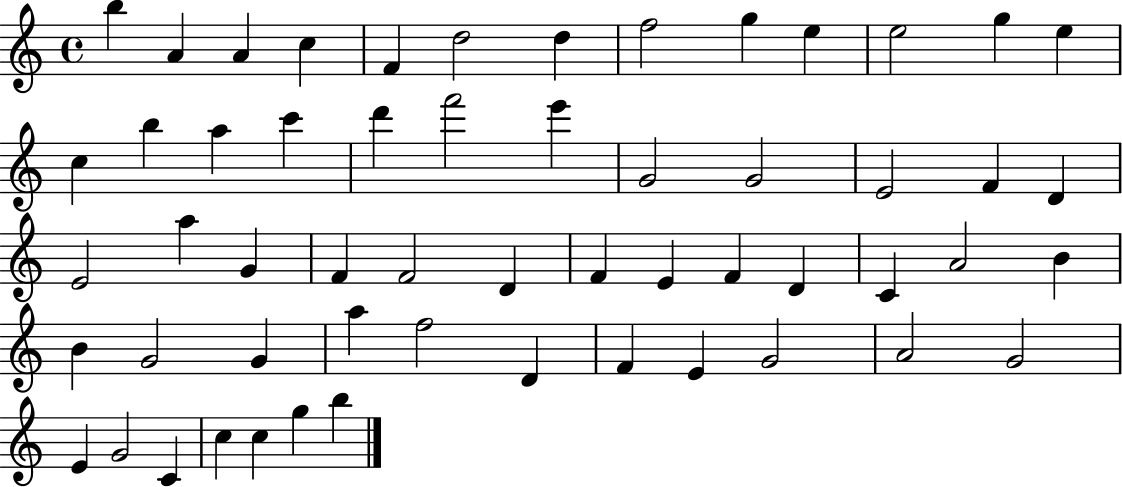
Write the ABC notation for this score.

X:1
T:
M:C
L:1/8
K:C
b2 A2 A2 c2 | F2 d4 d2 | f4 g2 e2 | e4 g2 e2 |
c2 b2 a2 c'2 | d'2 f'4 e'2 | G4 G4 | E4 F2 D2 |
E4 a2 G2 | F2 F4 D2 | F2 E2 F2 D2 | C2 A4 B2 |
B2 G4 G2 | a2 f4 D2 | F2 E2 G4 | A4 G4 |
E2 G4 C2 | c2 c2 g2 b2 |]